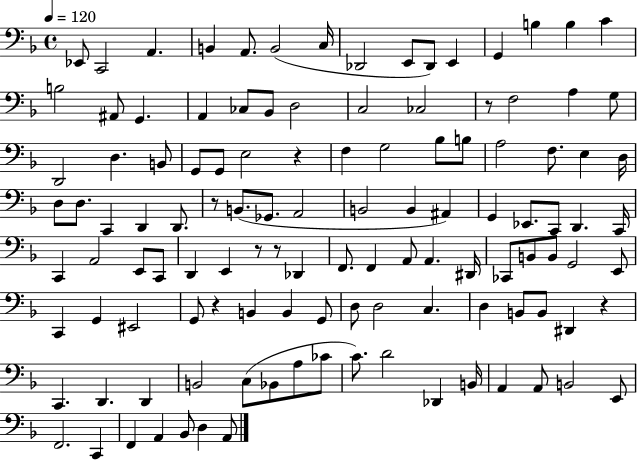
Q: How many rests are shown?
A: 7